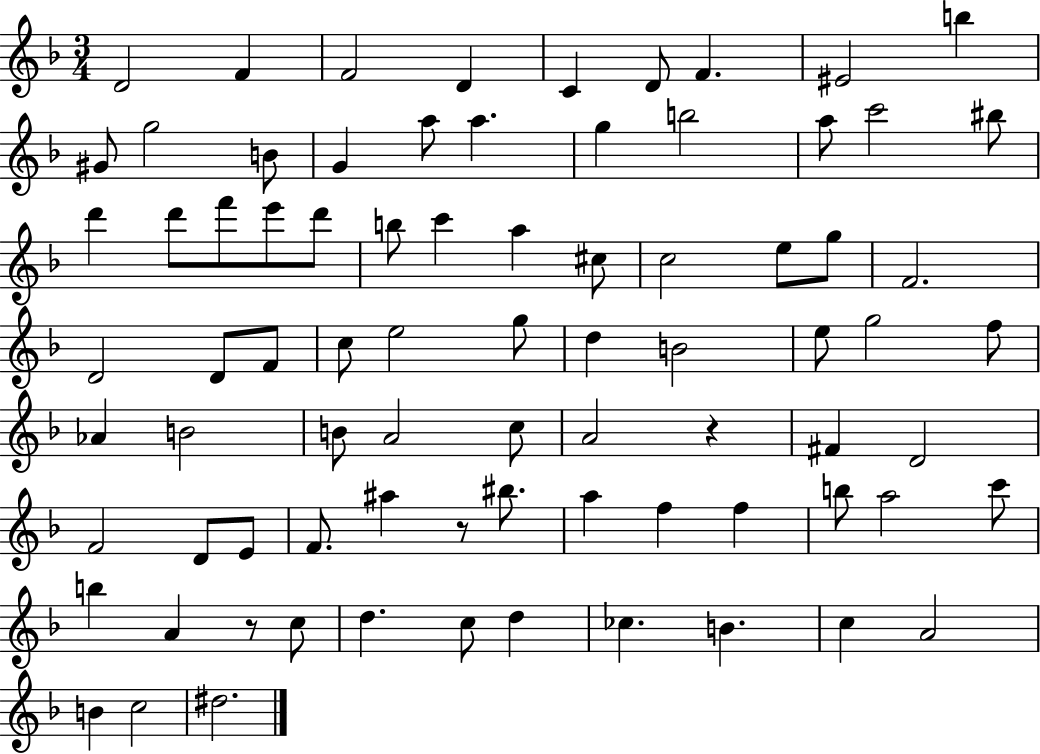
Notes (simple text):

D4/h F4/q F4/h D4/q C4/q D4/e F4/q. E#4/h B5/q G#4/e G5/h B4/e G4/q A5/e A5/q. G5/q B5/h A5/e C6/h B#5/e D6/q D6/e F6/e E6/e D6/e B5/e C6/q A5/q C#5/e C5/h E5/e G5/e F4/h. D4/h D4/e F4/e C5/e E5/h G5/e D5/q B4/h E5/e G5/h F5/e Ab4/q B4/h B4/e A4/h C5/e A4/h R/q F#4/q D4/h F4/h D4/e E4/e F4/e. A#5/q R/e B#5/e. A5/q F5/q F5/q B5/e A5/h C6/e B5/q A4/q R/e C5/e D5/q. C5/e D5/q Cb5/q. B4/q. C5/q A4/h B4/q C5/h D#5/h.